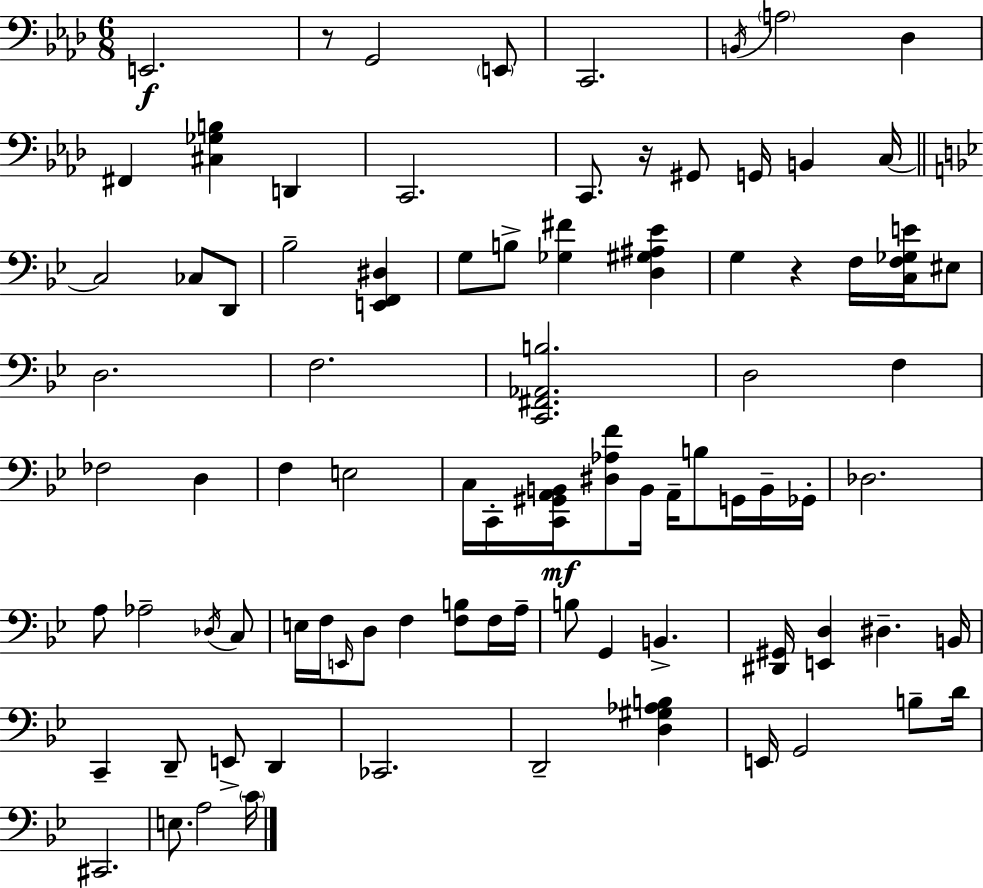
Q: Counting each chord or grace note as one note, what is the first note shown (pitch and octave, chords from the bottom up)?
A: E2